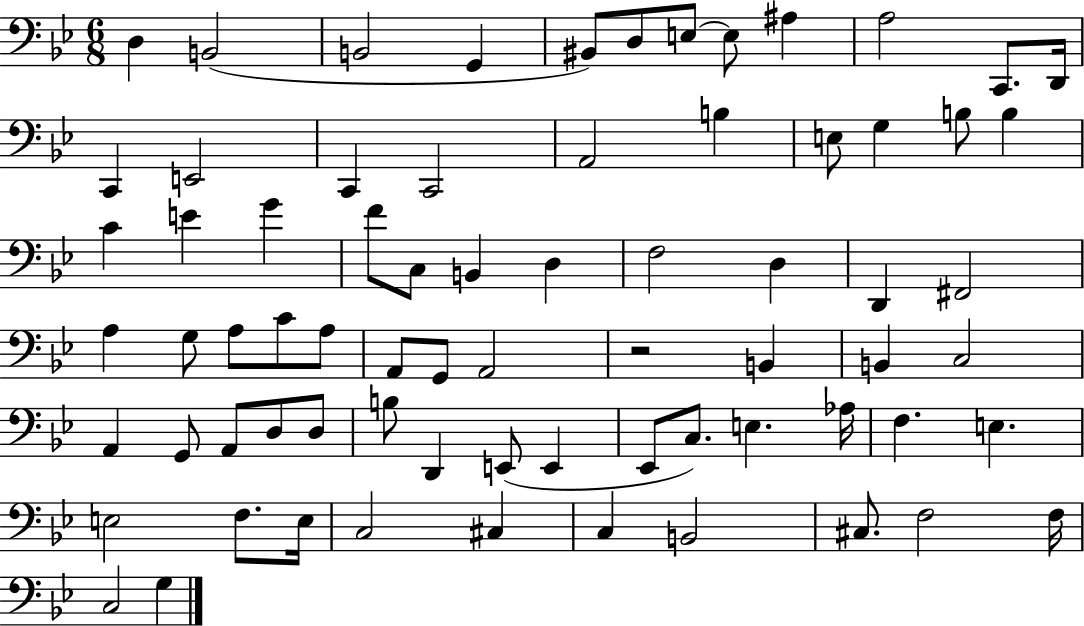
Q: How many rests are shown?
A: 1